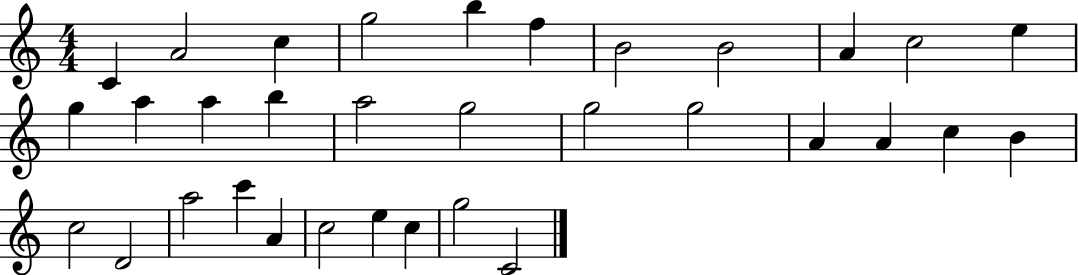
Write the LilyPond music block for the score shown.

{
  \clef treble
  \numericTimeSignature
  \time 4/4
  \key c \major
  c'4 a'2 c''4 | g''2 b''4 f''4 | b'2 b'2 | a'4 c''2 e''4 | \break g''4 a''4 a''4 b''4 | a''2 g''2 | g''2 g''2 | a'4 a'4 c''4 b'4 | \break c''2 d'2 | a''2 c'''4 a'4 | c''2 e''4 c''4 | g''2 c'2 | \break \bar "|."
}